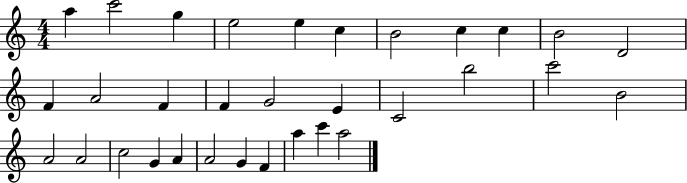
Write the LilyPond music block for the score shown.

{
  \clef treble
  \numericTimeSignature
  \time 4/4
  \key c \major
  a''4 c'''2 g''4 | e''2 e''4 c''4 | b'2 c''4 c''4 | b'2 d'2 | \break f'4 a'2 f'4 | f'4 g'2 e'4 | c'2 b''2 | c'''2 b'2 | \break a'2 a'2 | c''2 g'4 a'4 | a'2 g'4 f'4 | a''4 c'''4 a''2 | \break \bar "|."
}